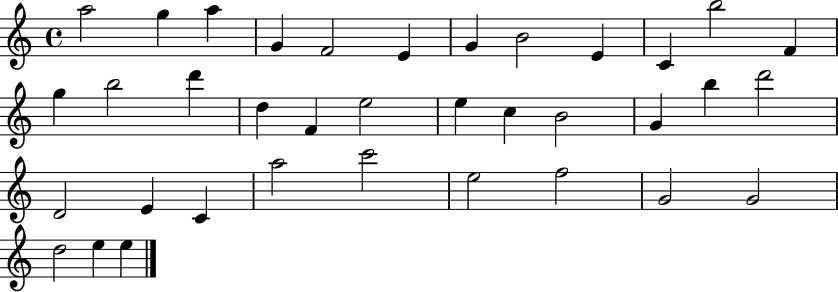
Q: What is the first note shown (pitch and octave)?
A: A5